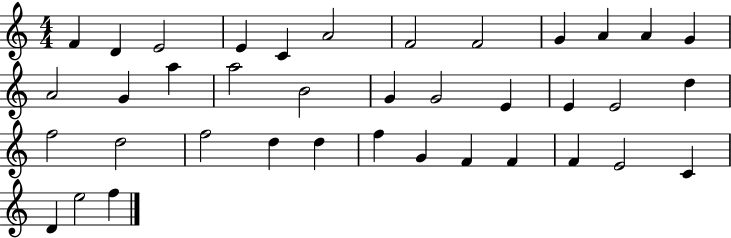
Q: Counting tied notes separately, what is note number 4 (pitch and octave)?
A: E4